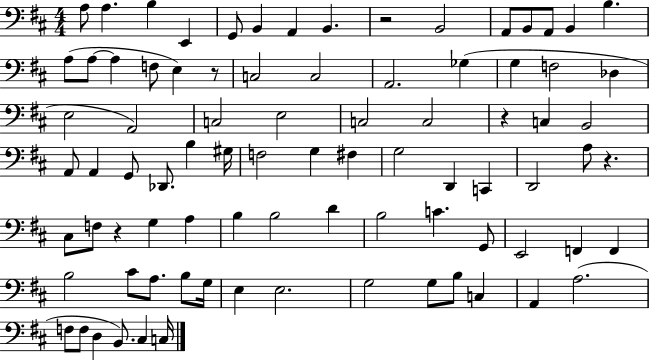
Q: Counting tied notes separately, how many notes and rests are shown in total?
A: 85